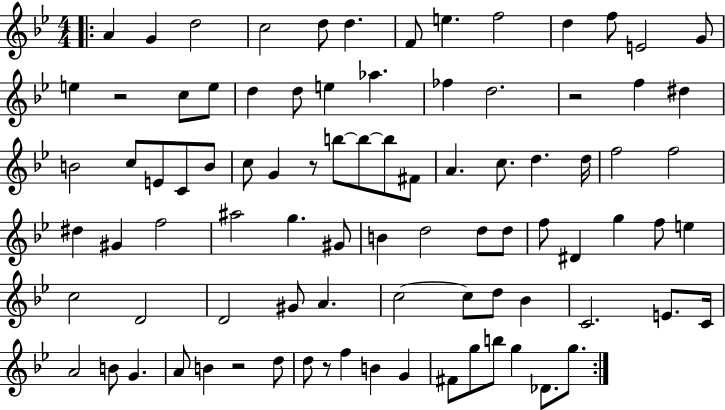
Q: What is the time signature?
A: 4/4